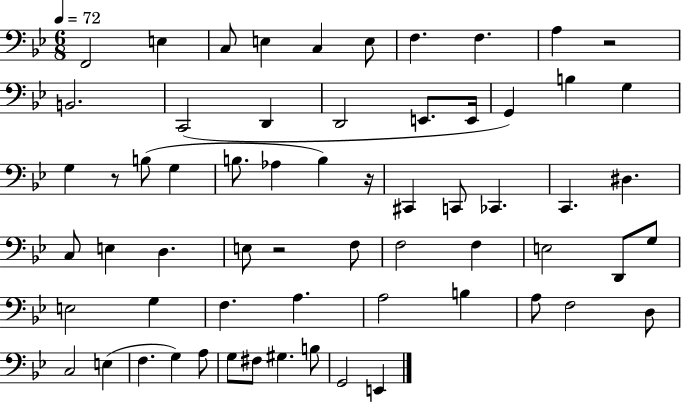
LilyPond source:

{
  \clef bass
  \numericTimeSignature
  \time 6/8
  \key bes \major
  \tempo 4 = 72
  f,2 e4 | c8 e4 c4 e8 | f4. f4. | a4 r2 | \break b,2. | c,2( d,4 | d,2 e,8. e,16 | g,4) b4 g4 | \break g4 r8 b8( g4 | b8. aes4 b4) r16 | cis,4 c,8 ces,4. | c,4. dis4. | \break c8 e4 d4. | e8 r2 f8 | f2 f4 | e2 d,8 g8 | \break e2 g4 | f4. a4. | a2 b4 | a8 f2 d8 | \break c2 e4( | f4. g4) a8 | g8 fis8 gis4. b8 | g,2 e,4 | \break \bar "|."
}